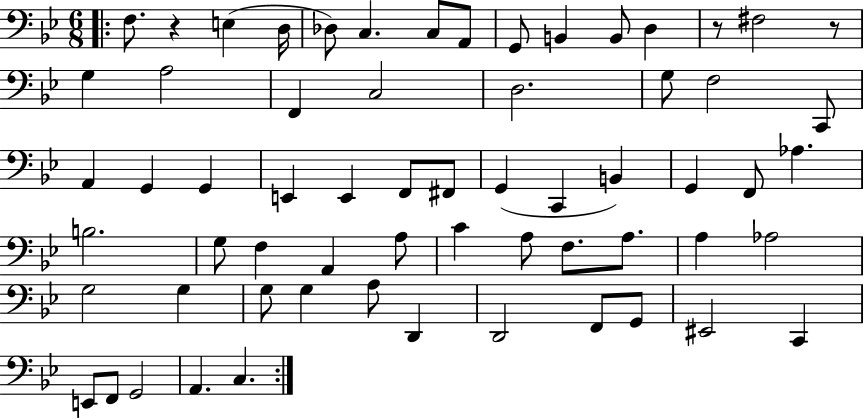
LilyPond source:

{
  \clef bass
  \numericTimeSignature
  \time 6/8
  \key bes \major
  \repeat volta 2 { \bar ".|:" f8. r4 e4( d16 | des8) c4. c8 a,8 | g,8 b,4 b,8 d4 | r8 fis2 r8 | \break g4 a2 | f,4 c2 | d2. | g8 f2 c,8 | \break a,4 g,4 g,4 | e,4 e,4 f,8 fis,8 | g,4( c,4 b,4) | g,4 f,8 aes4. | \break b2. | g8 f4 a,4 a8 | c'4 a8 f8. a8. | a4 aes2 | \break g2 g4 | g8 g4 a8 d,4 | d,2 f,8 g,8 | eis,2 c,4 | \break e,8 f,8 g,2 | a,4. c4. | }
}